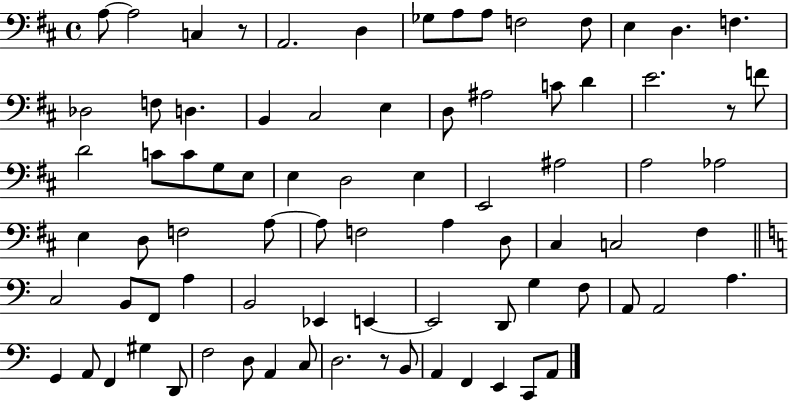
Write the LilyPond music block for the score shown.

{
  \clef bass
  \time 4/4
  \defaultTimeSignature
  \key d \major
  a8~ a2 c4 r8 | a,2. d4 | ges8 a8 a8 f2 f8 | e4 d4. f4. | \break des2 f8 d4. | b,4 cis2 e4 | d8 ais2 c'8 d'4 | e'2. r8 f'8 | \break d'2 c'8 c'8 g8 e8 | e4 d2 e4 | e,2 ais2 | a2 aes2 | \break e4 d8 f2 a8~ | a8 f2 a4 d8 | cis4 c2 fis4 | \bar "||" \break \key a \minor c2 b,8 f,8 a4 | b,2 ees,4 e,4~ | e,2 d,8 g4 f8 | a,8 a,2 a4. | \break g,4 a,8 f,4 gis4 d,8 | f2 d8 a,4 c8 | d2. r8 b,8 | a,4 f,4 e,4 c,8 a,8 | \break \bar "|."
}